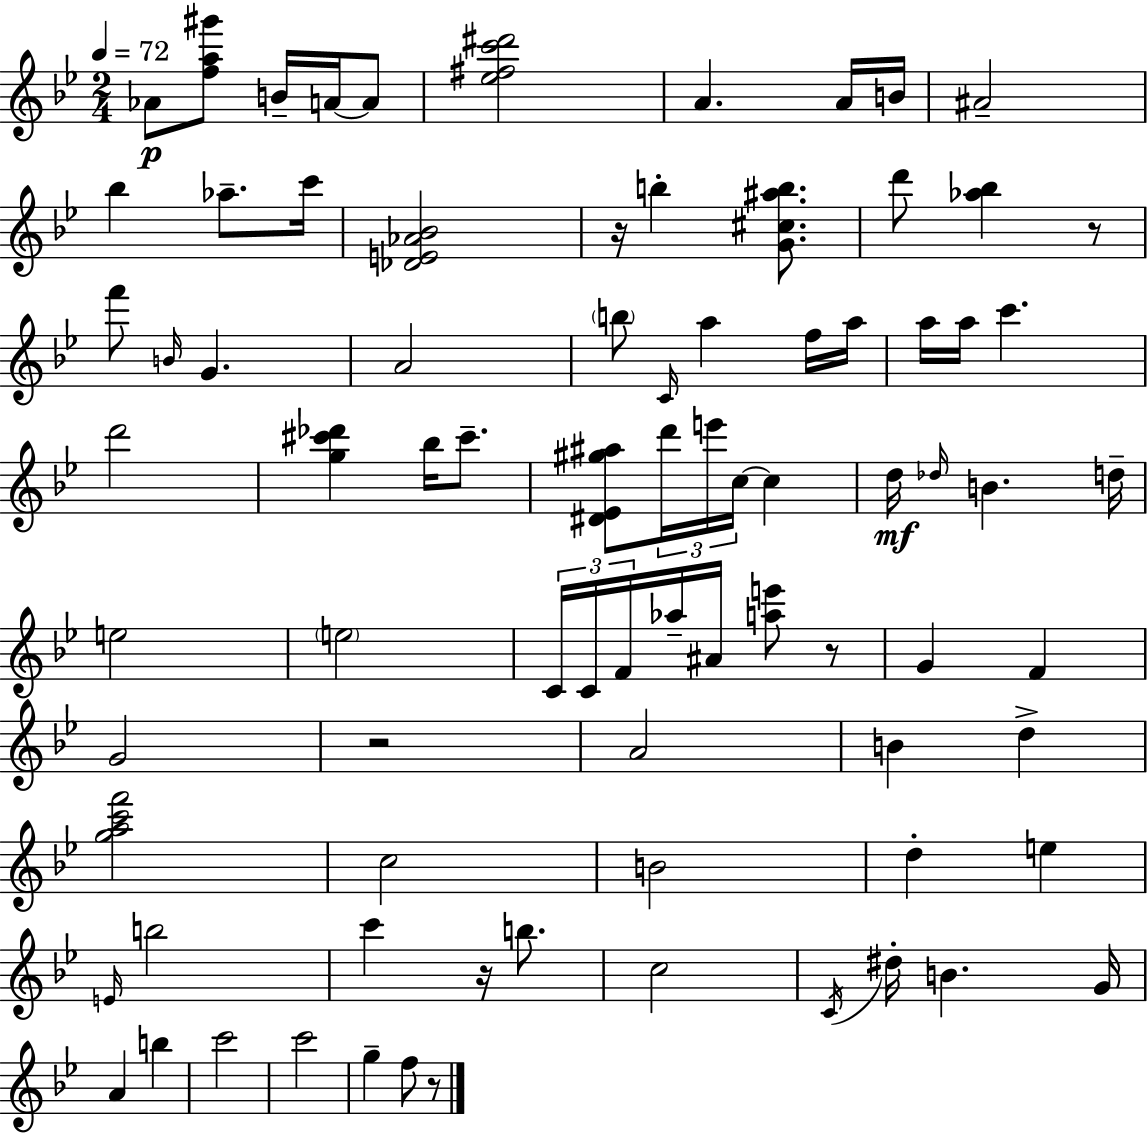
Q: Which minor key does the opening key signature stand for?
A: G minor